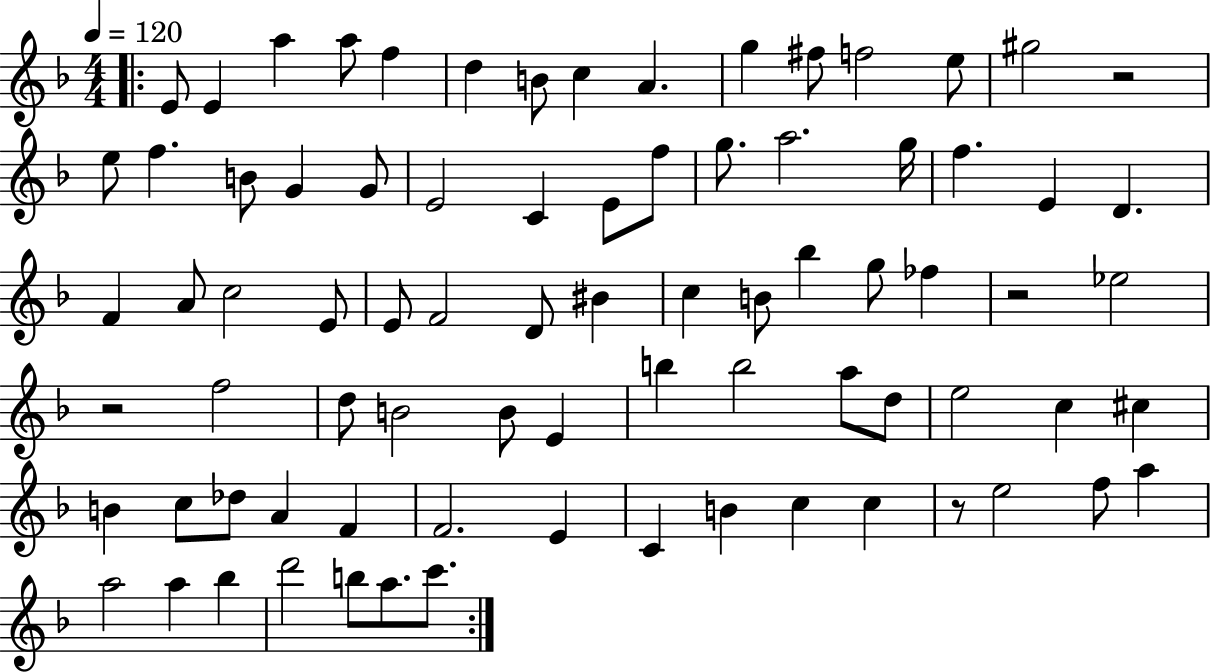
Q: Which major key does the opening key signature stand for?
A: F major